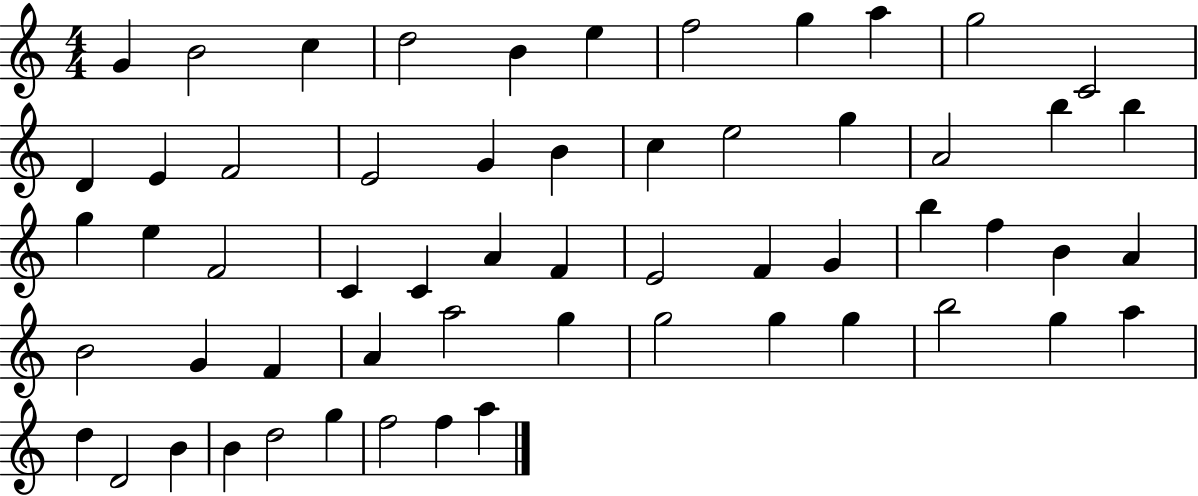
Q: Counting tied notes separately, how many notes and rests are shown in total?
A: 58